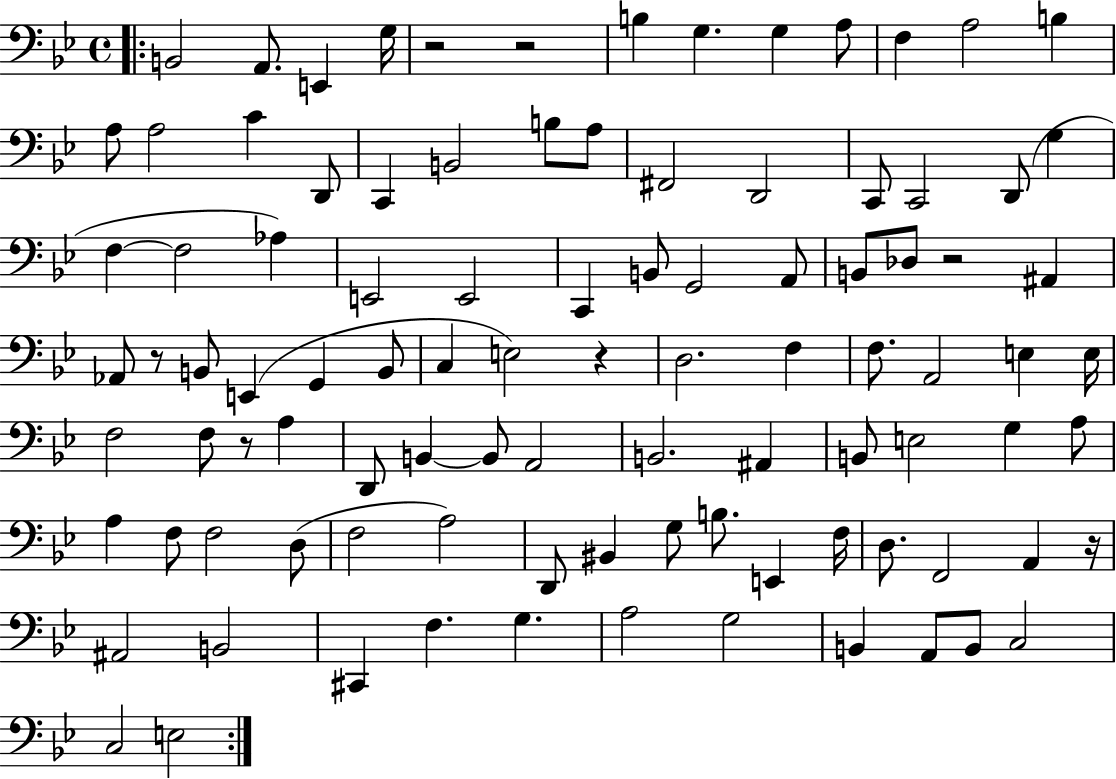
B2/h A2/e. E2/q G3/s R/h R/h B3/q G3/q. G3/q A3/e F3/q A3/h B3/q A3/e A3/h C4/q D2/e C2/q B2/h B3/e A3/e F#2/h D2/h C2/e C2/h D2/e G3/q F3/q F3/h Ab3/q E2/h E2/h C2/q B2/e G2/h A2/e B2/e Db3/e R/h A#2/q Ab2/e R/e B2/e E2/q G2/q B2/e C3/q E3/h R/q D3/h. F3/q F3/e. A2/h E3/q E3/s F3/h F3/e R/e A3/q D2/e B2/q B2/e A2/h B2/h. A#2/q B2/e E3/h G3/q A3/e A3/q F3/e F3/h D3/e F3/h A3/h D2/e B#2/q G3/e B3/e. E2/q F3/s D3/e. F2/h A2/q R/s A#2/h B2/h C#2/q F3/q. G3/q. A3/h G3/h B2/q A2/e B2/e C3/h C3/h E3/h